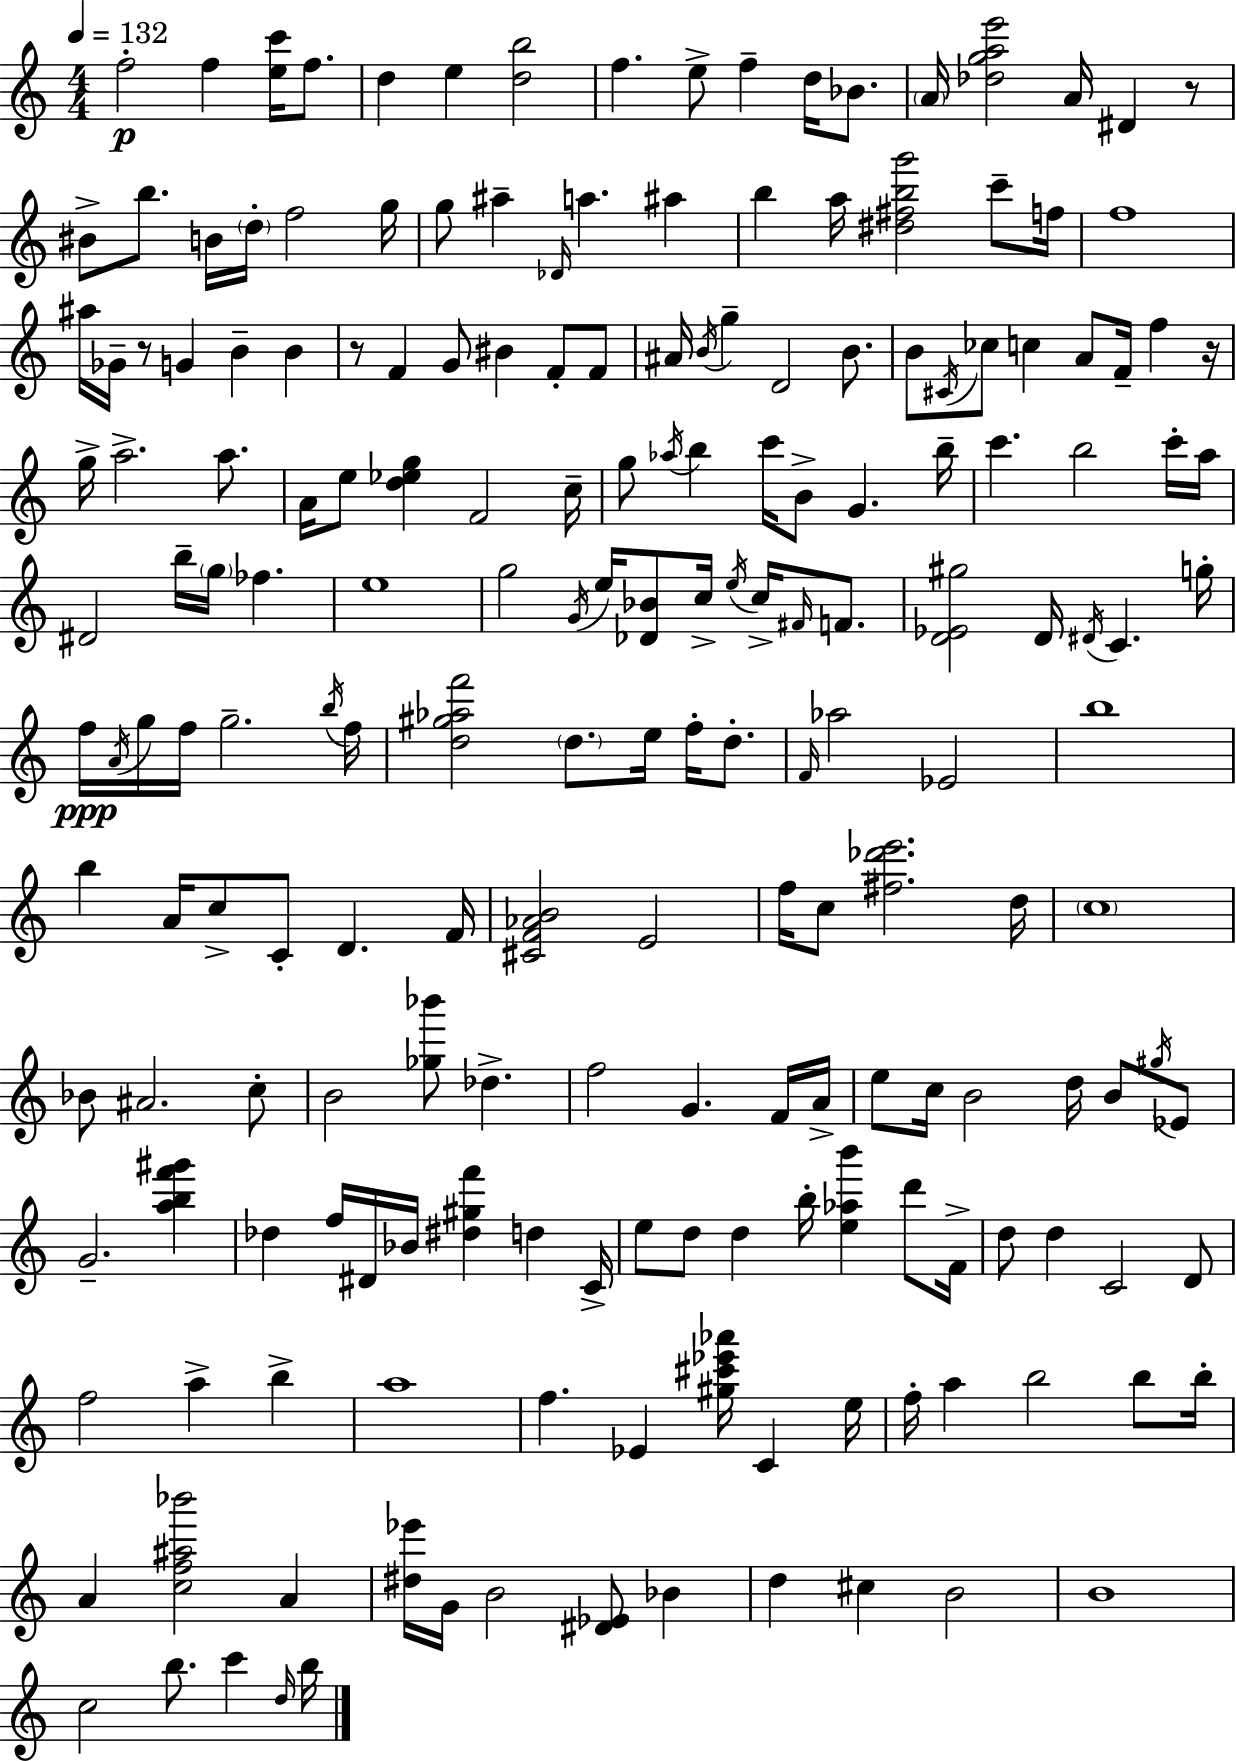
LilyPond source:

{
  \clef treble
  \numericTimeSignature
  \time 4/4
  \key a \minor
  \tempo 4 = 132
  f''2-.\p f''4 <e'' c'''>16 f''8. | d''4 e''4 <d'' b''>2 | f''4. e''8-> f''4-- d''16 bes'8. | \parenthesize a'16 <des'' g'' a'' e'''>2 a'16 dis'4 r8 | \break bis'8-> b''8. b'16 \parenthesize d''16-. f''2 g''16 | g''8 ais''4-- \grace { des'16 } a''4. ais''4 | b''4 a''16 <dis'' fis'' b'' g'''>2 c'''8-- f''16 | f''1 | \break ais''16 ges'16-- r8 g'4 b'4-- b'4 | r8 f'4 g'8 bis'4 f'8-. f'8 | ais'16 \acciaccatura { b'16 } g''4-- d'2 b'8. | b'8 \acciaccatura { cis'16 } ces''8 c''4 a'8 f'16-- f''4 r16 | \break g''16-> a''2.-> a''8. | a'16 e''8 <d'' ees'' g''>4 f'2 c''16-- | g''8 \acciaccatura { aes''16 } b''4 c'''16 b'8-> g'4. b''16-- | c'''4. b''2 c'''16-. a''16 | \break dis'2 b''16-- \parenthesize g''16 fes''4. | e''1 | g''2 \acciaccatura { g'16 } e''16 <des' bes'>8 c''16-> \acciaccatura { e''16 } c''16-> \grace { fis'16 } f'8. | <d' ees' gis''>2 d'16 \acciaccatura { dis'16 } c'4. g''16-. | \break f''16\ppp \acciaccatura { a'16 } g''16 f''16 g''2.-- \acciaccatura { b''16 } f''16 | <d'' gis'' aes'' f'''>2 \parenthesize d''8. e''16 f''16-. d''8.-. | \grace { f'16 } aes''2 ees'2 | b''1 | \break b''4 a'16 c''8-> c'8-. d'4. f'16 | <cis' f' aes' b'>2 e'2 | f''16 c''8 <fis'' des''' e'''>2. d''16 | \parenthesize c''1 | \break bes'8 ais'2. c''8-. | b'2 <ges'' bes'''>8 des''4.-> | f''2 g'4. f'16 a'16-> | e''8 c''16 b'2 d''16 b'8 \acciaccatura { gis''16 } ees'8 | \break g'2.-- <a'' b'' f''' gis'''>4 | des''4 f''16 dis'16 bes'16 <dis'' gis'' f'''>4 d''4 c'16-> | e''8 d''8 d''4 b''16-. <e'' aes'' b'''>4 d'''8 f'16-> | d''8 d''4 c'2 d'8 | \break f''2 a''4-> b''4-> | a''1 | f''4. ees'4 <gis'' cis''' ees''' aes'''>16 c'4 e''16 | f''16-. a''4 b''2 b''8 b''16-. | \break a'4 <c'' f'' ais'' bes'''>2 a'4 | <dis'' ees'''>16 g'16 b'2 <dis' ees'>8 bes'4 | d''4 cis''4 b'2 | b'1 | \break c''2 b''8. c'''4 \grace { d''16 } b''16 | \bar "|."
}